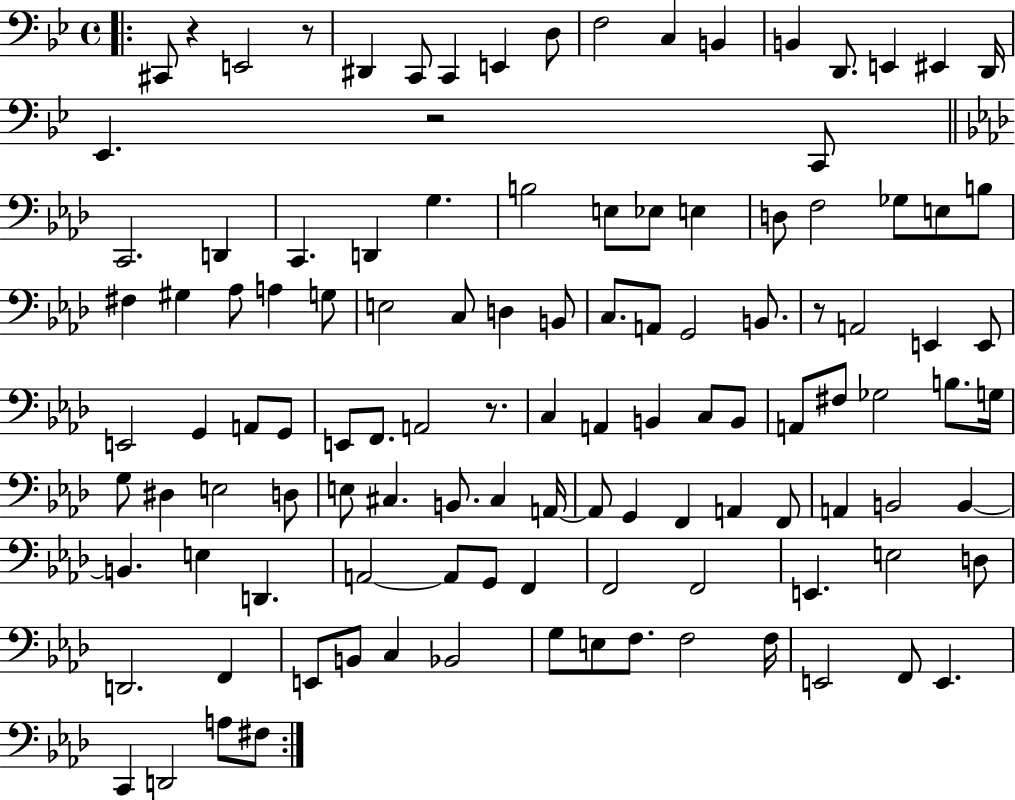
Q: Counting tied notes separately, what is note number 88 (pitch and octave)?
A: F2